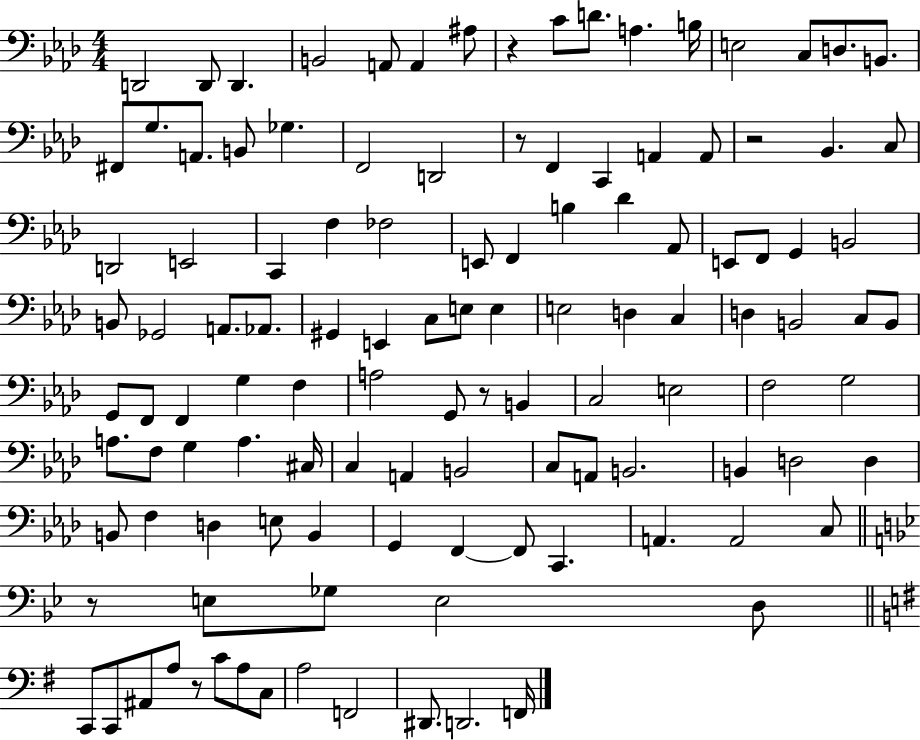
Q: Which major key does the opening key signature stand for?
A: Ab major